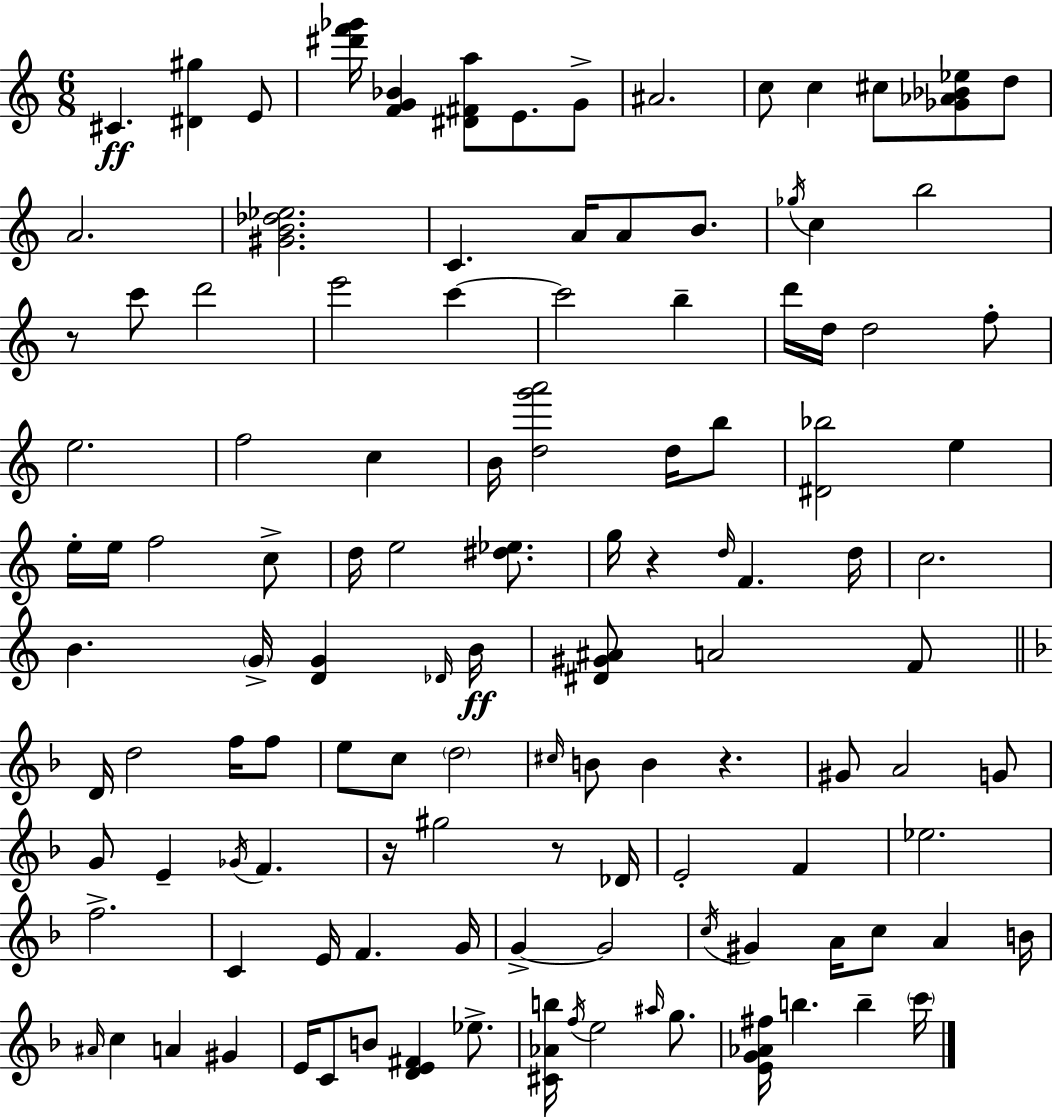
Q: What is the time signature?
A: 6/8